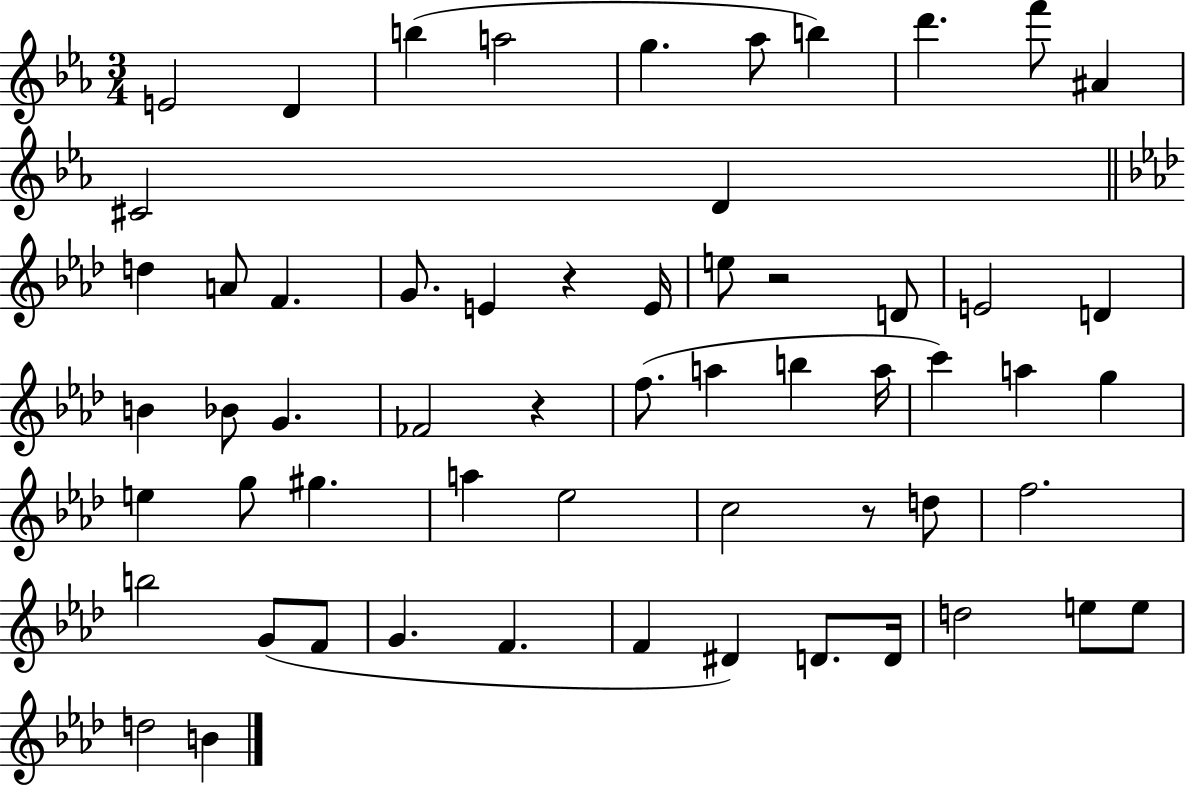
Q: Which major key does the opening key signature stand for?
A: Eb major